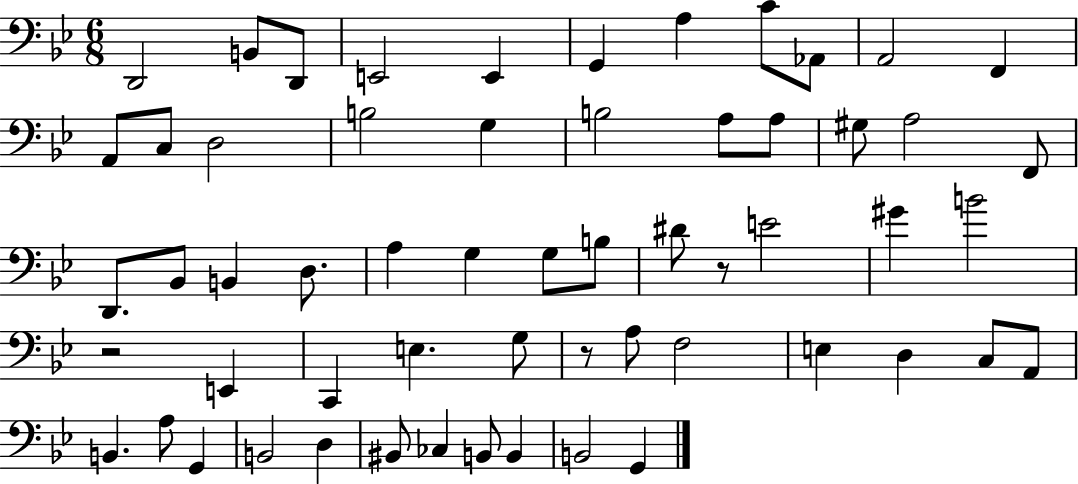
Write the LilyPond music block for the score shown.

{
  \clef bass
  \numericTimeSignature
  \time 6/8
  \key bes \major
  d,2 b,8 d,8 | e,2 e,4 | g,4 a4 c'8 aes,8 | a,2 f,4 | \break a,8 c8 d2 | b2 g4 | b2 a8 a8 | gis8 a2 f,8 | \break d,8. bes,8 b,4 d8. | a4 g4 g8 b8 | dis'8 r8 e'2 | gis'4 b'2 | \break r2 e,4 | c,4 e4. g8 | r8 a8 f2 | e4 d4 c8 a,8 | \break b,4. a8 g,4 | b,2 d4 | bis,8 ces4 b,8 b,4 | b,2 g,4 | \break \bar "|."
}